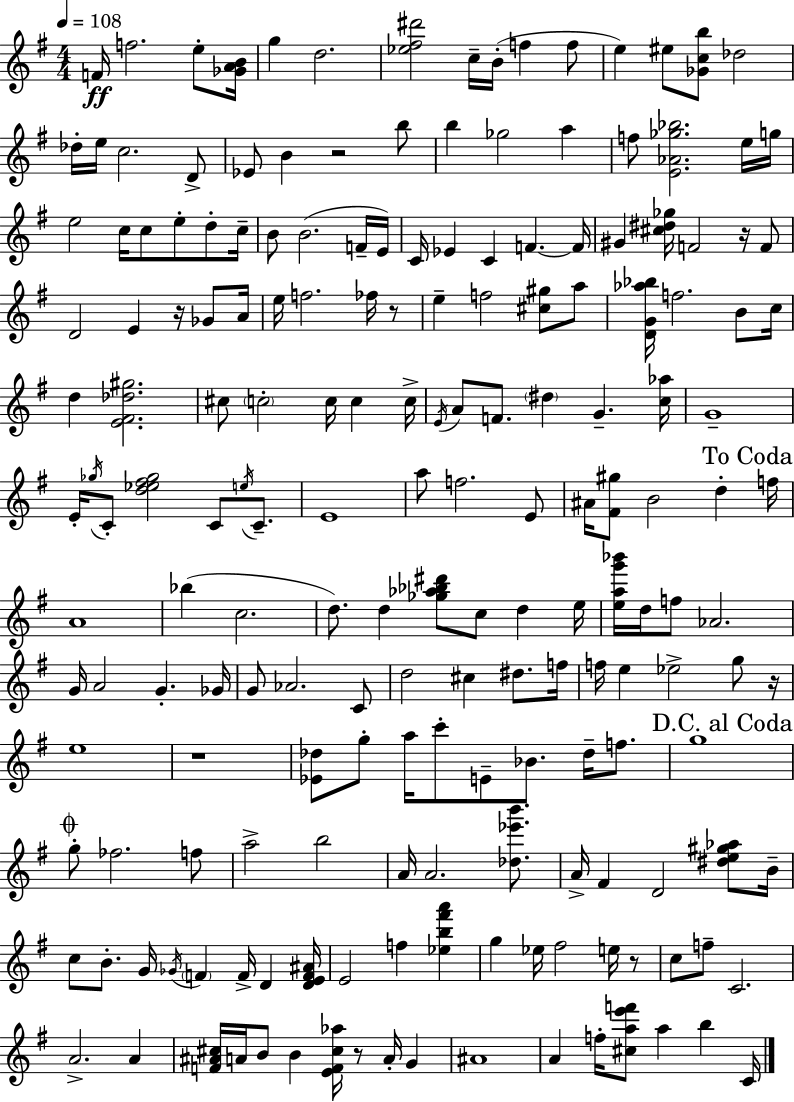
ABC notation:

X:1
T:
M:4/4
L:1/8
Q:1/4=108
K:G
!ff!=F/2 =f6 .e [_GAB]/2 | g2 d6 | [_ef^d']4 !tenuto!c/2 (.B/2 =f2 =f | e2) ^e [_Gcb] _d4 |
._d/2 e/2 c6 !accent!=D | _E B2 z4 b | b2 _g4 a2 | =f [E_A_g_b]6 e/2 =g/2 |
e4 c/2 c .e .d !tenuto!c/2 | B (B6 !tenuto!=F/2 E/2) | C/2 _E2 C2 =F3- =F/2 | ^G2 [^c^d_g]/2 =F4 z/2 =F |
D4 E2 z/2 _G A/2 | e/2 =f6 _f/2 z | !tenuto!e2 =f4 [^c^g] a | [DG_a_b]/2 =f6 =B c/2 |
d2 [EF_d^g]6 | ^c .=c4 =c/2 =c2 !accent!=c/2 | {/E/2} A =F3/2 ^d2 !tenuto!G3 [c_a]/2 | !tenuto!G8 |
.E/2 {/_g/2} .C [d_ef_g]4 C {/=e/2} !tenuto!C3/2 | E8 | a =f6 E | ^A/2 [F^g] B4 .d2 =f/2 "^To Coda"|
A8 | (_b2 c6 | d3/2) d2 [_g_a_b^d'] c =d2 e/2 | [eag'_b']/2 d/2 =f _A6 |
G/2 A4 .G3 _G/2 | G _A6 C | d4 ^c2 ^d3/2 =f/2 | =f/2 e2 !accent!_e4 g z/2 |
e8 | z8 | [_E_d] .g a/2 .c' !tenuto!=E _B3/2 !tenuto!_d/2 =f3/2 | g8 "^D.C. al Coda"|
!coda!.g _f6 =f | !accent!a4 b4 | A/2 A6 [_d_e'b']3/2 | !accent!A/2 F2 D4 [^de^g_a] !tenuto!B/2 |
c .B3/2 G/2 {/_G/2} =F2 !accent!=F/2 D2 [DE=F^A]/2 | E4 =f2 [_eb^f'a']2 | g2 _e/2 f4 =e/2 z | c !tenuto!=f C6 |
!accent!A6 A2 | [=F^A^c]/2 =A/2 B B2 [E=F^c_a]/2 z .=A/2 G2 | ^A8 | A2 .=f/2 [^cae'=f'] a2 b2 =C/2 |]